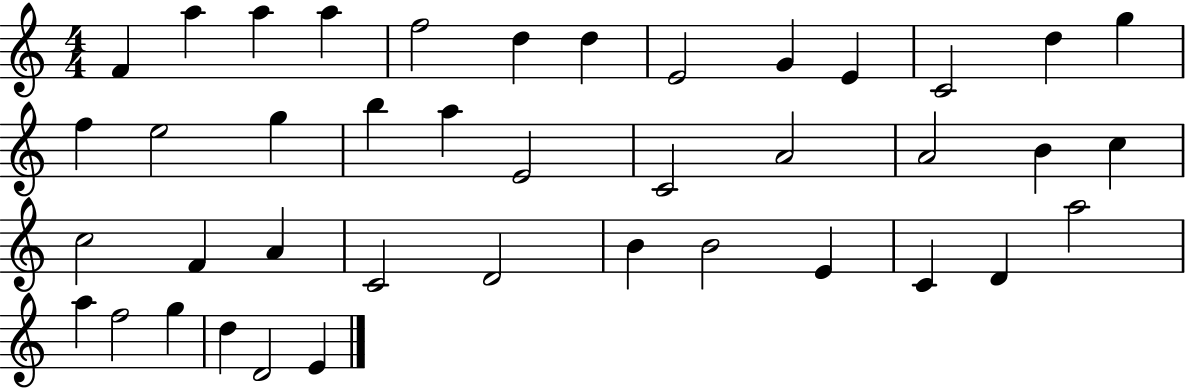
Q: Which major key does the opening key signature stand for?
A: C major